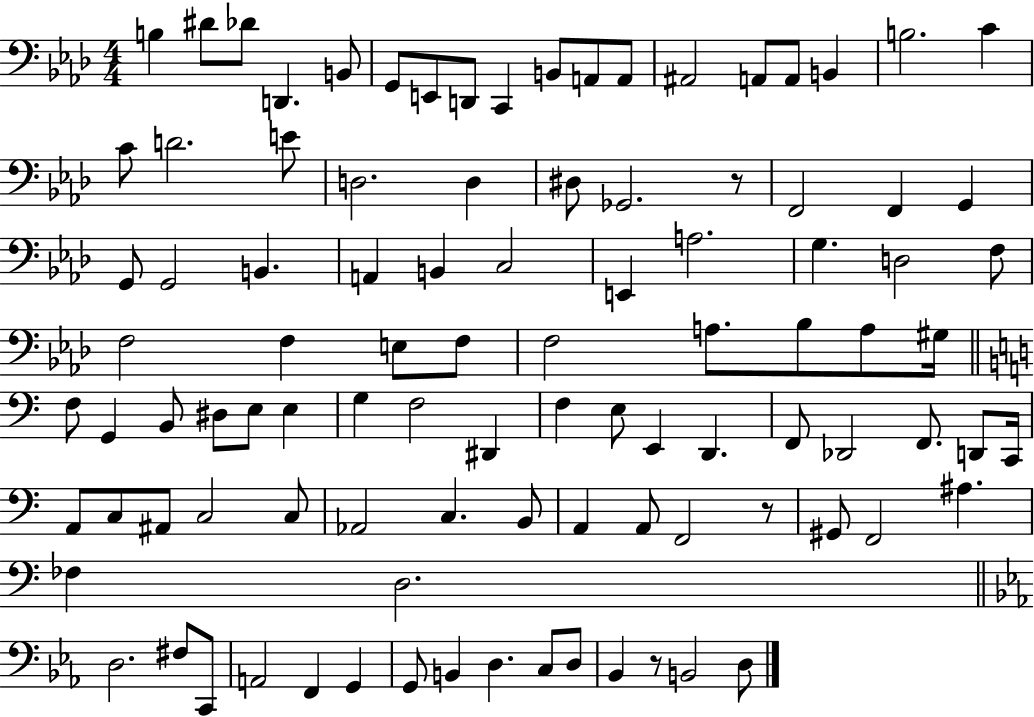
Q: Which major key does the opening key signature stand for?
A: Ab major